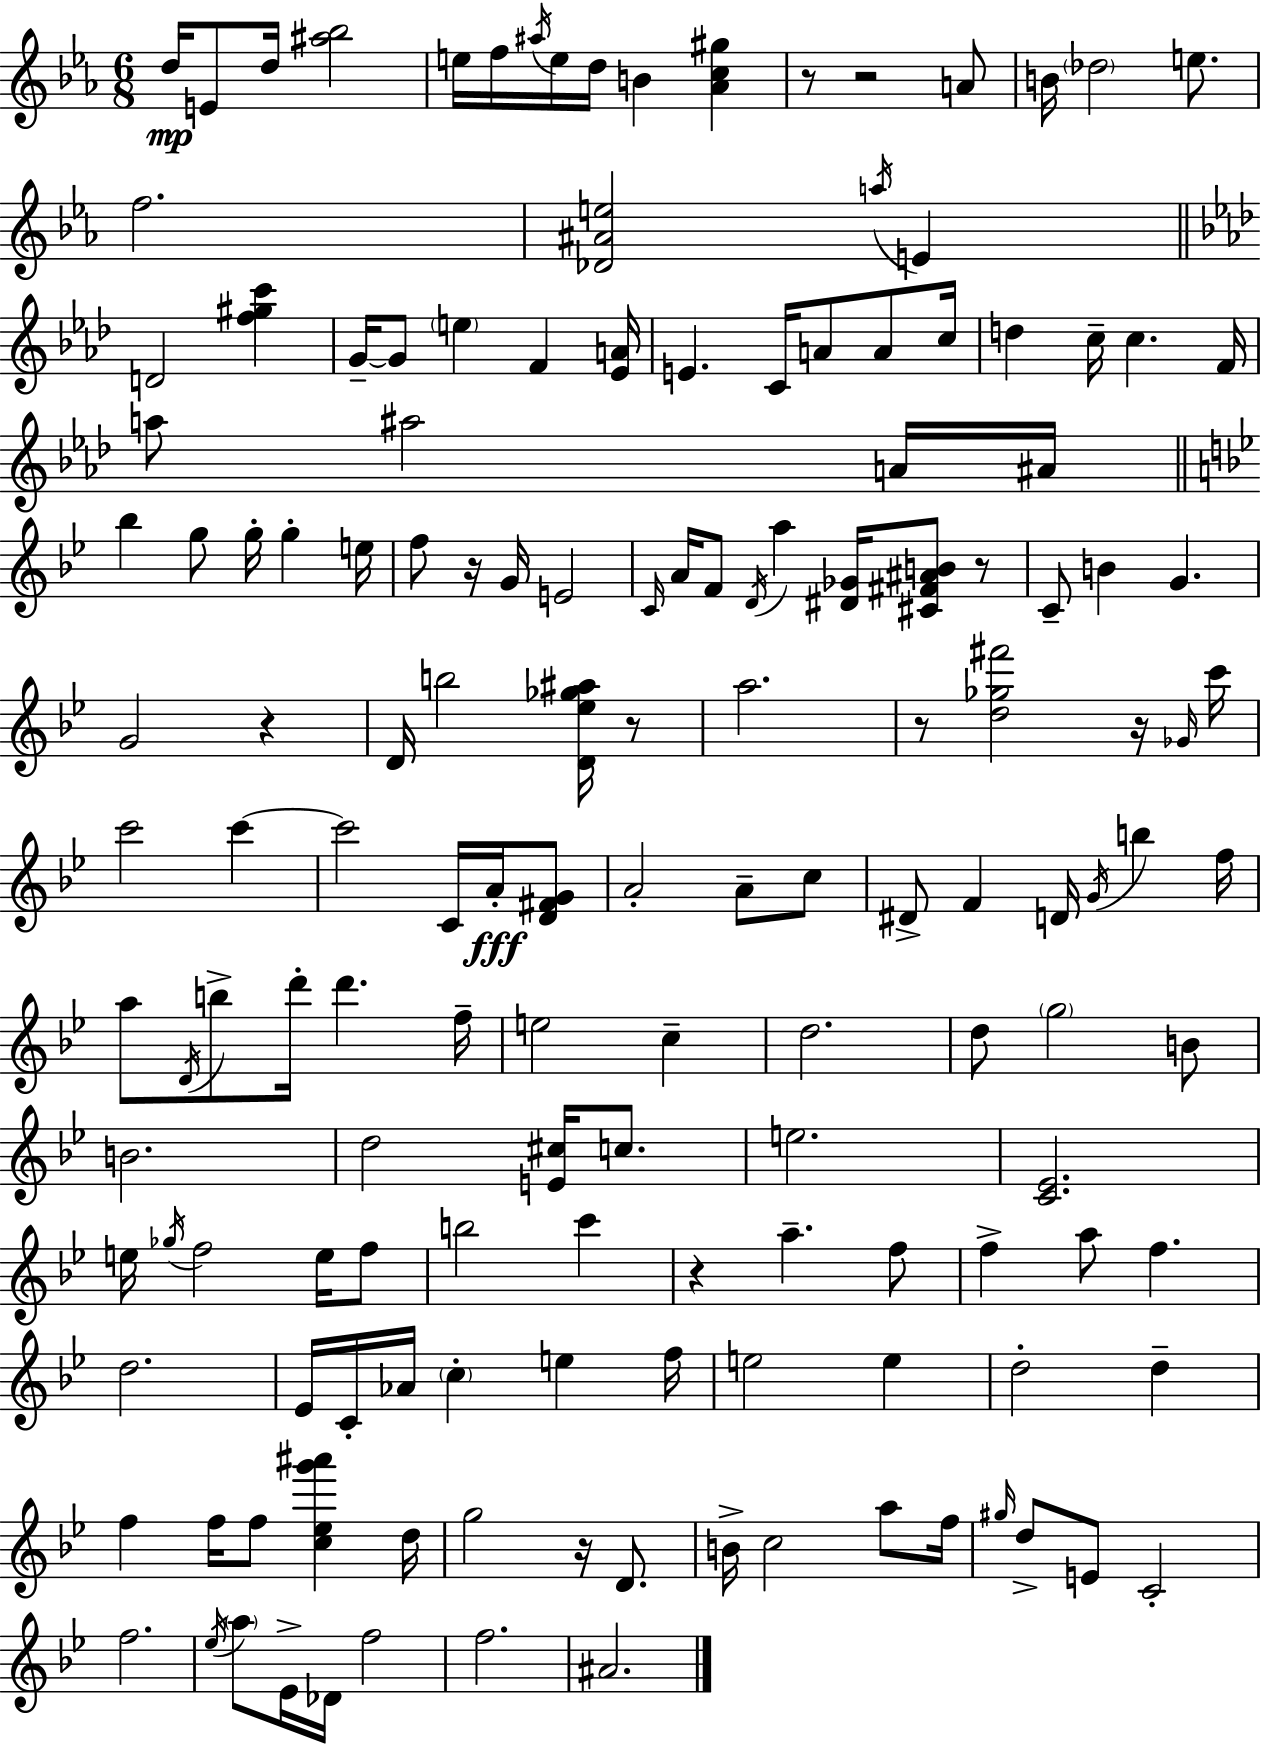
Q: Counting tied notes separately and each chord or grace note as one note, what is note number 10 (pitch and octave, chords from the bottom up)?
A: B4